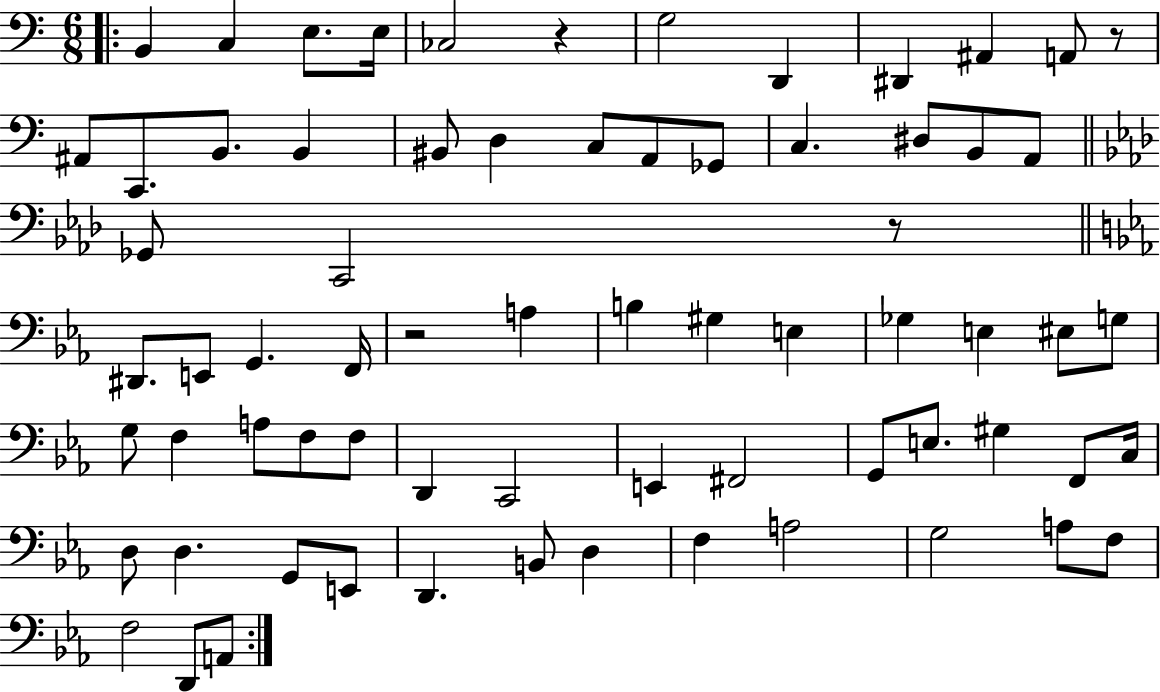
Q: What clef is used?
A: bass